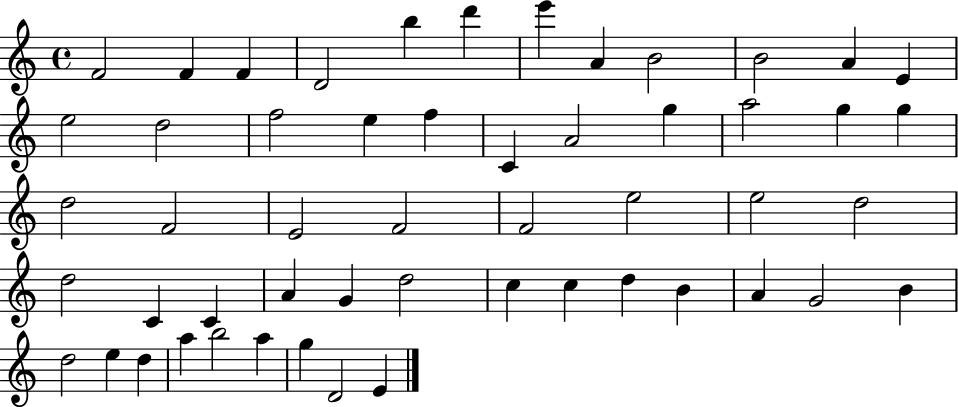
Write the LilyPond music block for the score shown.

{
  \clef treble
  \time 4/4
  \defaultTimeSignature
  \key c \major
  f'2 f'4 f'4 | d'2 b''4 d'''4 | e'''4 a'4 b'2 | b'2 a'4 e'4 | \break e''2 d''2 | f''2 e''4 f''4 | c'4 a'2 g''4 | a''2 g''4 g''4 | \break d''2 f'2 | e'2 f'2 | f'2 e''2 | e''2 d''2 | \break d''2 c'4 c'4 | a'4 g'4 d''2 | c''4 c''4 d''4 b'4 | a'4 g'2 b'4 | \break d''2 e''4 d''4 | a''4 b''2 a''4 | g''4 d'2 e'4 | \bar "|."
}